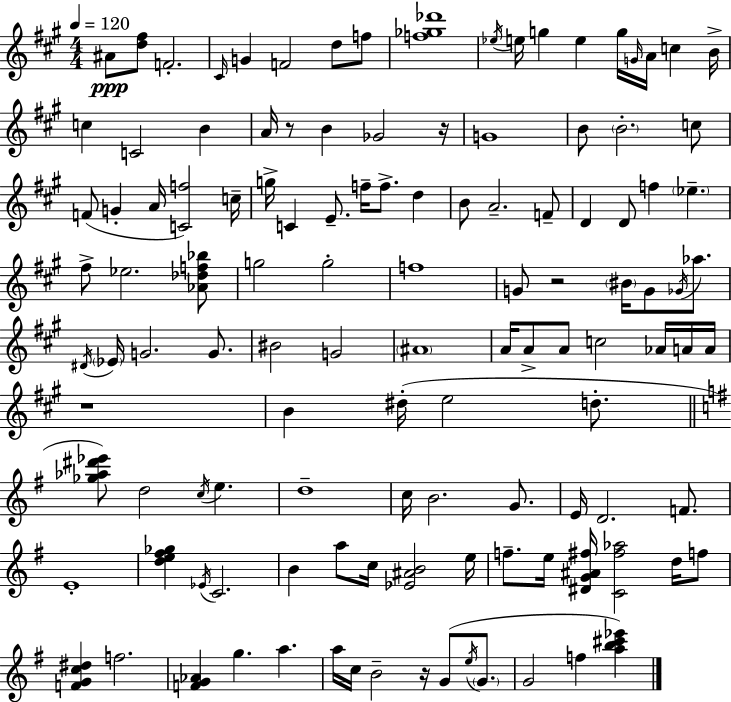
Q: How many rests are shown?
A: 5